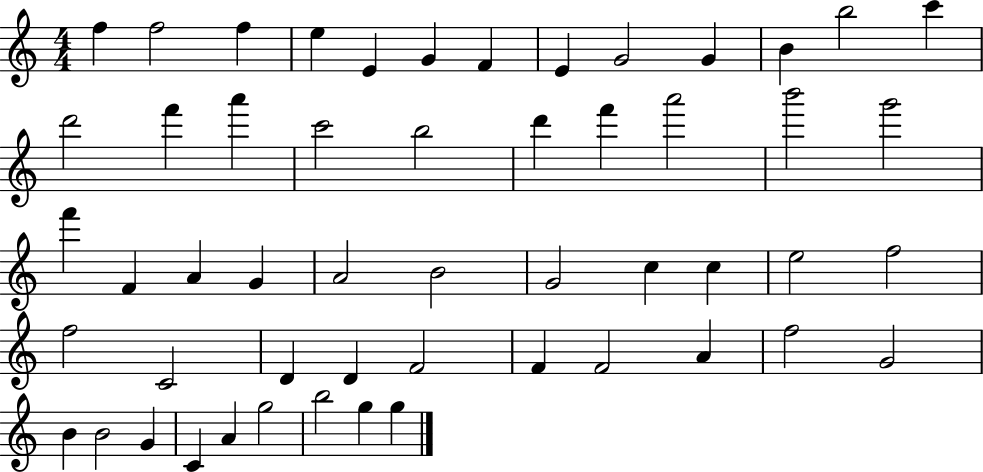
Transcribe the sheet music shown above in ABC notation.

X:1
T:
M:4/4
L:1/8
K:C
f2 f4 f2 | e2 E2 G2 F2 | E2 G4 G2 | B2 b4 c'2 |
d'4 f'2 a'2 | c'4 b4 | d'2 f'2 a'4 | b'4 g'4 |
f'2 F2 A2 G2 | A4 B4 | G4 c2 c2 | e4 f4 |
f4 C4 | D2 D2 F4 | F2 F4 A2 | f4 G4 |
B2 B4 G2 | C2 A2 g4 | b4 g2 g2 |]